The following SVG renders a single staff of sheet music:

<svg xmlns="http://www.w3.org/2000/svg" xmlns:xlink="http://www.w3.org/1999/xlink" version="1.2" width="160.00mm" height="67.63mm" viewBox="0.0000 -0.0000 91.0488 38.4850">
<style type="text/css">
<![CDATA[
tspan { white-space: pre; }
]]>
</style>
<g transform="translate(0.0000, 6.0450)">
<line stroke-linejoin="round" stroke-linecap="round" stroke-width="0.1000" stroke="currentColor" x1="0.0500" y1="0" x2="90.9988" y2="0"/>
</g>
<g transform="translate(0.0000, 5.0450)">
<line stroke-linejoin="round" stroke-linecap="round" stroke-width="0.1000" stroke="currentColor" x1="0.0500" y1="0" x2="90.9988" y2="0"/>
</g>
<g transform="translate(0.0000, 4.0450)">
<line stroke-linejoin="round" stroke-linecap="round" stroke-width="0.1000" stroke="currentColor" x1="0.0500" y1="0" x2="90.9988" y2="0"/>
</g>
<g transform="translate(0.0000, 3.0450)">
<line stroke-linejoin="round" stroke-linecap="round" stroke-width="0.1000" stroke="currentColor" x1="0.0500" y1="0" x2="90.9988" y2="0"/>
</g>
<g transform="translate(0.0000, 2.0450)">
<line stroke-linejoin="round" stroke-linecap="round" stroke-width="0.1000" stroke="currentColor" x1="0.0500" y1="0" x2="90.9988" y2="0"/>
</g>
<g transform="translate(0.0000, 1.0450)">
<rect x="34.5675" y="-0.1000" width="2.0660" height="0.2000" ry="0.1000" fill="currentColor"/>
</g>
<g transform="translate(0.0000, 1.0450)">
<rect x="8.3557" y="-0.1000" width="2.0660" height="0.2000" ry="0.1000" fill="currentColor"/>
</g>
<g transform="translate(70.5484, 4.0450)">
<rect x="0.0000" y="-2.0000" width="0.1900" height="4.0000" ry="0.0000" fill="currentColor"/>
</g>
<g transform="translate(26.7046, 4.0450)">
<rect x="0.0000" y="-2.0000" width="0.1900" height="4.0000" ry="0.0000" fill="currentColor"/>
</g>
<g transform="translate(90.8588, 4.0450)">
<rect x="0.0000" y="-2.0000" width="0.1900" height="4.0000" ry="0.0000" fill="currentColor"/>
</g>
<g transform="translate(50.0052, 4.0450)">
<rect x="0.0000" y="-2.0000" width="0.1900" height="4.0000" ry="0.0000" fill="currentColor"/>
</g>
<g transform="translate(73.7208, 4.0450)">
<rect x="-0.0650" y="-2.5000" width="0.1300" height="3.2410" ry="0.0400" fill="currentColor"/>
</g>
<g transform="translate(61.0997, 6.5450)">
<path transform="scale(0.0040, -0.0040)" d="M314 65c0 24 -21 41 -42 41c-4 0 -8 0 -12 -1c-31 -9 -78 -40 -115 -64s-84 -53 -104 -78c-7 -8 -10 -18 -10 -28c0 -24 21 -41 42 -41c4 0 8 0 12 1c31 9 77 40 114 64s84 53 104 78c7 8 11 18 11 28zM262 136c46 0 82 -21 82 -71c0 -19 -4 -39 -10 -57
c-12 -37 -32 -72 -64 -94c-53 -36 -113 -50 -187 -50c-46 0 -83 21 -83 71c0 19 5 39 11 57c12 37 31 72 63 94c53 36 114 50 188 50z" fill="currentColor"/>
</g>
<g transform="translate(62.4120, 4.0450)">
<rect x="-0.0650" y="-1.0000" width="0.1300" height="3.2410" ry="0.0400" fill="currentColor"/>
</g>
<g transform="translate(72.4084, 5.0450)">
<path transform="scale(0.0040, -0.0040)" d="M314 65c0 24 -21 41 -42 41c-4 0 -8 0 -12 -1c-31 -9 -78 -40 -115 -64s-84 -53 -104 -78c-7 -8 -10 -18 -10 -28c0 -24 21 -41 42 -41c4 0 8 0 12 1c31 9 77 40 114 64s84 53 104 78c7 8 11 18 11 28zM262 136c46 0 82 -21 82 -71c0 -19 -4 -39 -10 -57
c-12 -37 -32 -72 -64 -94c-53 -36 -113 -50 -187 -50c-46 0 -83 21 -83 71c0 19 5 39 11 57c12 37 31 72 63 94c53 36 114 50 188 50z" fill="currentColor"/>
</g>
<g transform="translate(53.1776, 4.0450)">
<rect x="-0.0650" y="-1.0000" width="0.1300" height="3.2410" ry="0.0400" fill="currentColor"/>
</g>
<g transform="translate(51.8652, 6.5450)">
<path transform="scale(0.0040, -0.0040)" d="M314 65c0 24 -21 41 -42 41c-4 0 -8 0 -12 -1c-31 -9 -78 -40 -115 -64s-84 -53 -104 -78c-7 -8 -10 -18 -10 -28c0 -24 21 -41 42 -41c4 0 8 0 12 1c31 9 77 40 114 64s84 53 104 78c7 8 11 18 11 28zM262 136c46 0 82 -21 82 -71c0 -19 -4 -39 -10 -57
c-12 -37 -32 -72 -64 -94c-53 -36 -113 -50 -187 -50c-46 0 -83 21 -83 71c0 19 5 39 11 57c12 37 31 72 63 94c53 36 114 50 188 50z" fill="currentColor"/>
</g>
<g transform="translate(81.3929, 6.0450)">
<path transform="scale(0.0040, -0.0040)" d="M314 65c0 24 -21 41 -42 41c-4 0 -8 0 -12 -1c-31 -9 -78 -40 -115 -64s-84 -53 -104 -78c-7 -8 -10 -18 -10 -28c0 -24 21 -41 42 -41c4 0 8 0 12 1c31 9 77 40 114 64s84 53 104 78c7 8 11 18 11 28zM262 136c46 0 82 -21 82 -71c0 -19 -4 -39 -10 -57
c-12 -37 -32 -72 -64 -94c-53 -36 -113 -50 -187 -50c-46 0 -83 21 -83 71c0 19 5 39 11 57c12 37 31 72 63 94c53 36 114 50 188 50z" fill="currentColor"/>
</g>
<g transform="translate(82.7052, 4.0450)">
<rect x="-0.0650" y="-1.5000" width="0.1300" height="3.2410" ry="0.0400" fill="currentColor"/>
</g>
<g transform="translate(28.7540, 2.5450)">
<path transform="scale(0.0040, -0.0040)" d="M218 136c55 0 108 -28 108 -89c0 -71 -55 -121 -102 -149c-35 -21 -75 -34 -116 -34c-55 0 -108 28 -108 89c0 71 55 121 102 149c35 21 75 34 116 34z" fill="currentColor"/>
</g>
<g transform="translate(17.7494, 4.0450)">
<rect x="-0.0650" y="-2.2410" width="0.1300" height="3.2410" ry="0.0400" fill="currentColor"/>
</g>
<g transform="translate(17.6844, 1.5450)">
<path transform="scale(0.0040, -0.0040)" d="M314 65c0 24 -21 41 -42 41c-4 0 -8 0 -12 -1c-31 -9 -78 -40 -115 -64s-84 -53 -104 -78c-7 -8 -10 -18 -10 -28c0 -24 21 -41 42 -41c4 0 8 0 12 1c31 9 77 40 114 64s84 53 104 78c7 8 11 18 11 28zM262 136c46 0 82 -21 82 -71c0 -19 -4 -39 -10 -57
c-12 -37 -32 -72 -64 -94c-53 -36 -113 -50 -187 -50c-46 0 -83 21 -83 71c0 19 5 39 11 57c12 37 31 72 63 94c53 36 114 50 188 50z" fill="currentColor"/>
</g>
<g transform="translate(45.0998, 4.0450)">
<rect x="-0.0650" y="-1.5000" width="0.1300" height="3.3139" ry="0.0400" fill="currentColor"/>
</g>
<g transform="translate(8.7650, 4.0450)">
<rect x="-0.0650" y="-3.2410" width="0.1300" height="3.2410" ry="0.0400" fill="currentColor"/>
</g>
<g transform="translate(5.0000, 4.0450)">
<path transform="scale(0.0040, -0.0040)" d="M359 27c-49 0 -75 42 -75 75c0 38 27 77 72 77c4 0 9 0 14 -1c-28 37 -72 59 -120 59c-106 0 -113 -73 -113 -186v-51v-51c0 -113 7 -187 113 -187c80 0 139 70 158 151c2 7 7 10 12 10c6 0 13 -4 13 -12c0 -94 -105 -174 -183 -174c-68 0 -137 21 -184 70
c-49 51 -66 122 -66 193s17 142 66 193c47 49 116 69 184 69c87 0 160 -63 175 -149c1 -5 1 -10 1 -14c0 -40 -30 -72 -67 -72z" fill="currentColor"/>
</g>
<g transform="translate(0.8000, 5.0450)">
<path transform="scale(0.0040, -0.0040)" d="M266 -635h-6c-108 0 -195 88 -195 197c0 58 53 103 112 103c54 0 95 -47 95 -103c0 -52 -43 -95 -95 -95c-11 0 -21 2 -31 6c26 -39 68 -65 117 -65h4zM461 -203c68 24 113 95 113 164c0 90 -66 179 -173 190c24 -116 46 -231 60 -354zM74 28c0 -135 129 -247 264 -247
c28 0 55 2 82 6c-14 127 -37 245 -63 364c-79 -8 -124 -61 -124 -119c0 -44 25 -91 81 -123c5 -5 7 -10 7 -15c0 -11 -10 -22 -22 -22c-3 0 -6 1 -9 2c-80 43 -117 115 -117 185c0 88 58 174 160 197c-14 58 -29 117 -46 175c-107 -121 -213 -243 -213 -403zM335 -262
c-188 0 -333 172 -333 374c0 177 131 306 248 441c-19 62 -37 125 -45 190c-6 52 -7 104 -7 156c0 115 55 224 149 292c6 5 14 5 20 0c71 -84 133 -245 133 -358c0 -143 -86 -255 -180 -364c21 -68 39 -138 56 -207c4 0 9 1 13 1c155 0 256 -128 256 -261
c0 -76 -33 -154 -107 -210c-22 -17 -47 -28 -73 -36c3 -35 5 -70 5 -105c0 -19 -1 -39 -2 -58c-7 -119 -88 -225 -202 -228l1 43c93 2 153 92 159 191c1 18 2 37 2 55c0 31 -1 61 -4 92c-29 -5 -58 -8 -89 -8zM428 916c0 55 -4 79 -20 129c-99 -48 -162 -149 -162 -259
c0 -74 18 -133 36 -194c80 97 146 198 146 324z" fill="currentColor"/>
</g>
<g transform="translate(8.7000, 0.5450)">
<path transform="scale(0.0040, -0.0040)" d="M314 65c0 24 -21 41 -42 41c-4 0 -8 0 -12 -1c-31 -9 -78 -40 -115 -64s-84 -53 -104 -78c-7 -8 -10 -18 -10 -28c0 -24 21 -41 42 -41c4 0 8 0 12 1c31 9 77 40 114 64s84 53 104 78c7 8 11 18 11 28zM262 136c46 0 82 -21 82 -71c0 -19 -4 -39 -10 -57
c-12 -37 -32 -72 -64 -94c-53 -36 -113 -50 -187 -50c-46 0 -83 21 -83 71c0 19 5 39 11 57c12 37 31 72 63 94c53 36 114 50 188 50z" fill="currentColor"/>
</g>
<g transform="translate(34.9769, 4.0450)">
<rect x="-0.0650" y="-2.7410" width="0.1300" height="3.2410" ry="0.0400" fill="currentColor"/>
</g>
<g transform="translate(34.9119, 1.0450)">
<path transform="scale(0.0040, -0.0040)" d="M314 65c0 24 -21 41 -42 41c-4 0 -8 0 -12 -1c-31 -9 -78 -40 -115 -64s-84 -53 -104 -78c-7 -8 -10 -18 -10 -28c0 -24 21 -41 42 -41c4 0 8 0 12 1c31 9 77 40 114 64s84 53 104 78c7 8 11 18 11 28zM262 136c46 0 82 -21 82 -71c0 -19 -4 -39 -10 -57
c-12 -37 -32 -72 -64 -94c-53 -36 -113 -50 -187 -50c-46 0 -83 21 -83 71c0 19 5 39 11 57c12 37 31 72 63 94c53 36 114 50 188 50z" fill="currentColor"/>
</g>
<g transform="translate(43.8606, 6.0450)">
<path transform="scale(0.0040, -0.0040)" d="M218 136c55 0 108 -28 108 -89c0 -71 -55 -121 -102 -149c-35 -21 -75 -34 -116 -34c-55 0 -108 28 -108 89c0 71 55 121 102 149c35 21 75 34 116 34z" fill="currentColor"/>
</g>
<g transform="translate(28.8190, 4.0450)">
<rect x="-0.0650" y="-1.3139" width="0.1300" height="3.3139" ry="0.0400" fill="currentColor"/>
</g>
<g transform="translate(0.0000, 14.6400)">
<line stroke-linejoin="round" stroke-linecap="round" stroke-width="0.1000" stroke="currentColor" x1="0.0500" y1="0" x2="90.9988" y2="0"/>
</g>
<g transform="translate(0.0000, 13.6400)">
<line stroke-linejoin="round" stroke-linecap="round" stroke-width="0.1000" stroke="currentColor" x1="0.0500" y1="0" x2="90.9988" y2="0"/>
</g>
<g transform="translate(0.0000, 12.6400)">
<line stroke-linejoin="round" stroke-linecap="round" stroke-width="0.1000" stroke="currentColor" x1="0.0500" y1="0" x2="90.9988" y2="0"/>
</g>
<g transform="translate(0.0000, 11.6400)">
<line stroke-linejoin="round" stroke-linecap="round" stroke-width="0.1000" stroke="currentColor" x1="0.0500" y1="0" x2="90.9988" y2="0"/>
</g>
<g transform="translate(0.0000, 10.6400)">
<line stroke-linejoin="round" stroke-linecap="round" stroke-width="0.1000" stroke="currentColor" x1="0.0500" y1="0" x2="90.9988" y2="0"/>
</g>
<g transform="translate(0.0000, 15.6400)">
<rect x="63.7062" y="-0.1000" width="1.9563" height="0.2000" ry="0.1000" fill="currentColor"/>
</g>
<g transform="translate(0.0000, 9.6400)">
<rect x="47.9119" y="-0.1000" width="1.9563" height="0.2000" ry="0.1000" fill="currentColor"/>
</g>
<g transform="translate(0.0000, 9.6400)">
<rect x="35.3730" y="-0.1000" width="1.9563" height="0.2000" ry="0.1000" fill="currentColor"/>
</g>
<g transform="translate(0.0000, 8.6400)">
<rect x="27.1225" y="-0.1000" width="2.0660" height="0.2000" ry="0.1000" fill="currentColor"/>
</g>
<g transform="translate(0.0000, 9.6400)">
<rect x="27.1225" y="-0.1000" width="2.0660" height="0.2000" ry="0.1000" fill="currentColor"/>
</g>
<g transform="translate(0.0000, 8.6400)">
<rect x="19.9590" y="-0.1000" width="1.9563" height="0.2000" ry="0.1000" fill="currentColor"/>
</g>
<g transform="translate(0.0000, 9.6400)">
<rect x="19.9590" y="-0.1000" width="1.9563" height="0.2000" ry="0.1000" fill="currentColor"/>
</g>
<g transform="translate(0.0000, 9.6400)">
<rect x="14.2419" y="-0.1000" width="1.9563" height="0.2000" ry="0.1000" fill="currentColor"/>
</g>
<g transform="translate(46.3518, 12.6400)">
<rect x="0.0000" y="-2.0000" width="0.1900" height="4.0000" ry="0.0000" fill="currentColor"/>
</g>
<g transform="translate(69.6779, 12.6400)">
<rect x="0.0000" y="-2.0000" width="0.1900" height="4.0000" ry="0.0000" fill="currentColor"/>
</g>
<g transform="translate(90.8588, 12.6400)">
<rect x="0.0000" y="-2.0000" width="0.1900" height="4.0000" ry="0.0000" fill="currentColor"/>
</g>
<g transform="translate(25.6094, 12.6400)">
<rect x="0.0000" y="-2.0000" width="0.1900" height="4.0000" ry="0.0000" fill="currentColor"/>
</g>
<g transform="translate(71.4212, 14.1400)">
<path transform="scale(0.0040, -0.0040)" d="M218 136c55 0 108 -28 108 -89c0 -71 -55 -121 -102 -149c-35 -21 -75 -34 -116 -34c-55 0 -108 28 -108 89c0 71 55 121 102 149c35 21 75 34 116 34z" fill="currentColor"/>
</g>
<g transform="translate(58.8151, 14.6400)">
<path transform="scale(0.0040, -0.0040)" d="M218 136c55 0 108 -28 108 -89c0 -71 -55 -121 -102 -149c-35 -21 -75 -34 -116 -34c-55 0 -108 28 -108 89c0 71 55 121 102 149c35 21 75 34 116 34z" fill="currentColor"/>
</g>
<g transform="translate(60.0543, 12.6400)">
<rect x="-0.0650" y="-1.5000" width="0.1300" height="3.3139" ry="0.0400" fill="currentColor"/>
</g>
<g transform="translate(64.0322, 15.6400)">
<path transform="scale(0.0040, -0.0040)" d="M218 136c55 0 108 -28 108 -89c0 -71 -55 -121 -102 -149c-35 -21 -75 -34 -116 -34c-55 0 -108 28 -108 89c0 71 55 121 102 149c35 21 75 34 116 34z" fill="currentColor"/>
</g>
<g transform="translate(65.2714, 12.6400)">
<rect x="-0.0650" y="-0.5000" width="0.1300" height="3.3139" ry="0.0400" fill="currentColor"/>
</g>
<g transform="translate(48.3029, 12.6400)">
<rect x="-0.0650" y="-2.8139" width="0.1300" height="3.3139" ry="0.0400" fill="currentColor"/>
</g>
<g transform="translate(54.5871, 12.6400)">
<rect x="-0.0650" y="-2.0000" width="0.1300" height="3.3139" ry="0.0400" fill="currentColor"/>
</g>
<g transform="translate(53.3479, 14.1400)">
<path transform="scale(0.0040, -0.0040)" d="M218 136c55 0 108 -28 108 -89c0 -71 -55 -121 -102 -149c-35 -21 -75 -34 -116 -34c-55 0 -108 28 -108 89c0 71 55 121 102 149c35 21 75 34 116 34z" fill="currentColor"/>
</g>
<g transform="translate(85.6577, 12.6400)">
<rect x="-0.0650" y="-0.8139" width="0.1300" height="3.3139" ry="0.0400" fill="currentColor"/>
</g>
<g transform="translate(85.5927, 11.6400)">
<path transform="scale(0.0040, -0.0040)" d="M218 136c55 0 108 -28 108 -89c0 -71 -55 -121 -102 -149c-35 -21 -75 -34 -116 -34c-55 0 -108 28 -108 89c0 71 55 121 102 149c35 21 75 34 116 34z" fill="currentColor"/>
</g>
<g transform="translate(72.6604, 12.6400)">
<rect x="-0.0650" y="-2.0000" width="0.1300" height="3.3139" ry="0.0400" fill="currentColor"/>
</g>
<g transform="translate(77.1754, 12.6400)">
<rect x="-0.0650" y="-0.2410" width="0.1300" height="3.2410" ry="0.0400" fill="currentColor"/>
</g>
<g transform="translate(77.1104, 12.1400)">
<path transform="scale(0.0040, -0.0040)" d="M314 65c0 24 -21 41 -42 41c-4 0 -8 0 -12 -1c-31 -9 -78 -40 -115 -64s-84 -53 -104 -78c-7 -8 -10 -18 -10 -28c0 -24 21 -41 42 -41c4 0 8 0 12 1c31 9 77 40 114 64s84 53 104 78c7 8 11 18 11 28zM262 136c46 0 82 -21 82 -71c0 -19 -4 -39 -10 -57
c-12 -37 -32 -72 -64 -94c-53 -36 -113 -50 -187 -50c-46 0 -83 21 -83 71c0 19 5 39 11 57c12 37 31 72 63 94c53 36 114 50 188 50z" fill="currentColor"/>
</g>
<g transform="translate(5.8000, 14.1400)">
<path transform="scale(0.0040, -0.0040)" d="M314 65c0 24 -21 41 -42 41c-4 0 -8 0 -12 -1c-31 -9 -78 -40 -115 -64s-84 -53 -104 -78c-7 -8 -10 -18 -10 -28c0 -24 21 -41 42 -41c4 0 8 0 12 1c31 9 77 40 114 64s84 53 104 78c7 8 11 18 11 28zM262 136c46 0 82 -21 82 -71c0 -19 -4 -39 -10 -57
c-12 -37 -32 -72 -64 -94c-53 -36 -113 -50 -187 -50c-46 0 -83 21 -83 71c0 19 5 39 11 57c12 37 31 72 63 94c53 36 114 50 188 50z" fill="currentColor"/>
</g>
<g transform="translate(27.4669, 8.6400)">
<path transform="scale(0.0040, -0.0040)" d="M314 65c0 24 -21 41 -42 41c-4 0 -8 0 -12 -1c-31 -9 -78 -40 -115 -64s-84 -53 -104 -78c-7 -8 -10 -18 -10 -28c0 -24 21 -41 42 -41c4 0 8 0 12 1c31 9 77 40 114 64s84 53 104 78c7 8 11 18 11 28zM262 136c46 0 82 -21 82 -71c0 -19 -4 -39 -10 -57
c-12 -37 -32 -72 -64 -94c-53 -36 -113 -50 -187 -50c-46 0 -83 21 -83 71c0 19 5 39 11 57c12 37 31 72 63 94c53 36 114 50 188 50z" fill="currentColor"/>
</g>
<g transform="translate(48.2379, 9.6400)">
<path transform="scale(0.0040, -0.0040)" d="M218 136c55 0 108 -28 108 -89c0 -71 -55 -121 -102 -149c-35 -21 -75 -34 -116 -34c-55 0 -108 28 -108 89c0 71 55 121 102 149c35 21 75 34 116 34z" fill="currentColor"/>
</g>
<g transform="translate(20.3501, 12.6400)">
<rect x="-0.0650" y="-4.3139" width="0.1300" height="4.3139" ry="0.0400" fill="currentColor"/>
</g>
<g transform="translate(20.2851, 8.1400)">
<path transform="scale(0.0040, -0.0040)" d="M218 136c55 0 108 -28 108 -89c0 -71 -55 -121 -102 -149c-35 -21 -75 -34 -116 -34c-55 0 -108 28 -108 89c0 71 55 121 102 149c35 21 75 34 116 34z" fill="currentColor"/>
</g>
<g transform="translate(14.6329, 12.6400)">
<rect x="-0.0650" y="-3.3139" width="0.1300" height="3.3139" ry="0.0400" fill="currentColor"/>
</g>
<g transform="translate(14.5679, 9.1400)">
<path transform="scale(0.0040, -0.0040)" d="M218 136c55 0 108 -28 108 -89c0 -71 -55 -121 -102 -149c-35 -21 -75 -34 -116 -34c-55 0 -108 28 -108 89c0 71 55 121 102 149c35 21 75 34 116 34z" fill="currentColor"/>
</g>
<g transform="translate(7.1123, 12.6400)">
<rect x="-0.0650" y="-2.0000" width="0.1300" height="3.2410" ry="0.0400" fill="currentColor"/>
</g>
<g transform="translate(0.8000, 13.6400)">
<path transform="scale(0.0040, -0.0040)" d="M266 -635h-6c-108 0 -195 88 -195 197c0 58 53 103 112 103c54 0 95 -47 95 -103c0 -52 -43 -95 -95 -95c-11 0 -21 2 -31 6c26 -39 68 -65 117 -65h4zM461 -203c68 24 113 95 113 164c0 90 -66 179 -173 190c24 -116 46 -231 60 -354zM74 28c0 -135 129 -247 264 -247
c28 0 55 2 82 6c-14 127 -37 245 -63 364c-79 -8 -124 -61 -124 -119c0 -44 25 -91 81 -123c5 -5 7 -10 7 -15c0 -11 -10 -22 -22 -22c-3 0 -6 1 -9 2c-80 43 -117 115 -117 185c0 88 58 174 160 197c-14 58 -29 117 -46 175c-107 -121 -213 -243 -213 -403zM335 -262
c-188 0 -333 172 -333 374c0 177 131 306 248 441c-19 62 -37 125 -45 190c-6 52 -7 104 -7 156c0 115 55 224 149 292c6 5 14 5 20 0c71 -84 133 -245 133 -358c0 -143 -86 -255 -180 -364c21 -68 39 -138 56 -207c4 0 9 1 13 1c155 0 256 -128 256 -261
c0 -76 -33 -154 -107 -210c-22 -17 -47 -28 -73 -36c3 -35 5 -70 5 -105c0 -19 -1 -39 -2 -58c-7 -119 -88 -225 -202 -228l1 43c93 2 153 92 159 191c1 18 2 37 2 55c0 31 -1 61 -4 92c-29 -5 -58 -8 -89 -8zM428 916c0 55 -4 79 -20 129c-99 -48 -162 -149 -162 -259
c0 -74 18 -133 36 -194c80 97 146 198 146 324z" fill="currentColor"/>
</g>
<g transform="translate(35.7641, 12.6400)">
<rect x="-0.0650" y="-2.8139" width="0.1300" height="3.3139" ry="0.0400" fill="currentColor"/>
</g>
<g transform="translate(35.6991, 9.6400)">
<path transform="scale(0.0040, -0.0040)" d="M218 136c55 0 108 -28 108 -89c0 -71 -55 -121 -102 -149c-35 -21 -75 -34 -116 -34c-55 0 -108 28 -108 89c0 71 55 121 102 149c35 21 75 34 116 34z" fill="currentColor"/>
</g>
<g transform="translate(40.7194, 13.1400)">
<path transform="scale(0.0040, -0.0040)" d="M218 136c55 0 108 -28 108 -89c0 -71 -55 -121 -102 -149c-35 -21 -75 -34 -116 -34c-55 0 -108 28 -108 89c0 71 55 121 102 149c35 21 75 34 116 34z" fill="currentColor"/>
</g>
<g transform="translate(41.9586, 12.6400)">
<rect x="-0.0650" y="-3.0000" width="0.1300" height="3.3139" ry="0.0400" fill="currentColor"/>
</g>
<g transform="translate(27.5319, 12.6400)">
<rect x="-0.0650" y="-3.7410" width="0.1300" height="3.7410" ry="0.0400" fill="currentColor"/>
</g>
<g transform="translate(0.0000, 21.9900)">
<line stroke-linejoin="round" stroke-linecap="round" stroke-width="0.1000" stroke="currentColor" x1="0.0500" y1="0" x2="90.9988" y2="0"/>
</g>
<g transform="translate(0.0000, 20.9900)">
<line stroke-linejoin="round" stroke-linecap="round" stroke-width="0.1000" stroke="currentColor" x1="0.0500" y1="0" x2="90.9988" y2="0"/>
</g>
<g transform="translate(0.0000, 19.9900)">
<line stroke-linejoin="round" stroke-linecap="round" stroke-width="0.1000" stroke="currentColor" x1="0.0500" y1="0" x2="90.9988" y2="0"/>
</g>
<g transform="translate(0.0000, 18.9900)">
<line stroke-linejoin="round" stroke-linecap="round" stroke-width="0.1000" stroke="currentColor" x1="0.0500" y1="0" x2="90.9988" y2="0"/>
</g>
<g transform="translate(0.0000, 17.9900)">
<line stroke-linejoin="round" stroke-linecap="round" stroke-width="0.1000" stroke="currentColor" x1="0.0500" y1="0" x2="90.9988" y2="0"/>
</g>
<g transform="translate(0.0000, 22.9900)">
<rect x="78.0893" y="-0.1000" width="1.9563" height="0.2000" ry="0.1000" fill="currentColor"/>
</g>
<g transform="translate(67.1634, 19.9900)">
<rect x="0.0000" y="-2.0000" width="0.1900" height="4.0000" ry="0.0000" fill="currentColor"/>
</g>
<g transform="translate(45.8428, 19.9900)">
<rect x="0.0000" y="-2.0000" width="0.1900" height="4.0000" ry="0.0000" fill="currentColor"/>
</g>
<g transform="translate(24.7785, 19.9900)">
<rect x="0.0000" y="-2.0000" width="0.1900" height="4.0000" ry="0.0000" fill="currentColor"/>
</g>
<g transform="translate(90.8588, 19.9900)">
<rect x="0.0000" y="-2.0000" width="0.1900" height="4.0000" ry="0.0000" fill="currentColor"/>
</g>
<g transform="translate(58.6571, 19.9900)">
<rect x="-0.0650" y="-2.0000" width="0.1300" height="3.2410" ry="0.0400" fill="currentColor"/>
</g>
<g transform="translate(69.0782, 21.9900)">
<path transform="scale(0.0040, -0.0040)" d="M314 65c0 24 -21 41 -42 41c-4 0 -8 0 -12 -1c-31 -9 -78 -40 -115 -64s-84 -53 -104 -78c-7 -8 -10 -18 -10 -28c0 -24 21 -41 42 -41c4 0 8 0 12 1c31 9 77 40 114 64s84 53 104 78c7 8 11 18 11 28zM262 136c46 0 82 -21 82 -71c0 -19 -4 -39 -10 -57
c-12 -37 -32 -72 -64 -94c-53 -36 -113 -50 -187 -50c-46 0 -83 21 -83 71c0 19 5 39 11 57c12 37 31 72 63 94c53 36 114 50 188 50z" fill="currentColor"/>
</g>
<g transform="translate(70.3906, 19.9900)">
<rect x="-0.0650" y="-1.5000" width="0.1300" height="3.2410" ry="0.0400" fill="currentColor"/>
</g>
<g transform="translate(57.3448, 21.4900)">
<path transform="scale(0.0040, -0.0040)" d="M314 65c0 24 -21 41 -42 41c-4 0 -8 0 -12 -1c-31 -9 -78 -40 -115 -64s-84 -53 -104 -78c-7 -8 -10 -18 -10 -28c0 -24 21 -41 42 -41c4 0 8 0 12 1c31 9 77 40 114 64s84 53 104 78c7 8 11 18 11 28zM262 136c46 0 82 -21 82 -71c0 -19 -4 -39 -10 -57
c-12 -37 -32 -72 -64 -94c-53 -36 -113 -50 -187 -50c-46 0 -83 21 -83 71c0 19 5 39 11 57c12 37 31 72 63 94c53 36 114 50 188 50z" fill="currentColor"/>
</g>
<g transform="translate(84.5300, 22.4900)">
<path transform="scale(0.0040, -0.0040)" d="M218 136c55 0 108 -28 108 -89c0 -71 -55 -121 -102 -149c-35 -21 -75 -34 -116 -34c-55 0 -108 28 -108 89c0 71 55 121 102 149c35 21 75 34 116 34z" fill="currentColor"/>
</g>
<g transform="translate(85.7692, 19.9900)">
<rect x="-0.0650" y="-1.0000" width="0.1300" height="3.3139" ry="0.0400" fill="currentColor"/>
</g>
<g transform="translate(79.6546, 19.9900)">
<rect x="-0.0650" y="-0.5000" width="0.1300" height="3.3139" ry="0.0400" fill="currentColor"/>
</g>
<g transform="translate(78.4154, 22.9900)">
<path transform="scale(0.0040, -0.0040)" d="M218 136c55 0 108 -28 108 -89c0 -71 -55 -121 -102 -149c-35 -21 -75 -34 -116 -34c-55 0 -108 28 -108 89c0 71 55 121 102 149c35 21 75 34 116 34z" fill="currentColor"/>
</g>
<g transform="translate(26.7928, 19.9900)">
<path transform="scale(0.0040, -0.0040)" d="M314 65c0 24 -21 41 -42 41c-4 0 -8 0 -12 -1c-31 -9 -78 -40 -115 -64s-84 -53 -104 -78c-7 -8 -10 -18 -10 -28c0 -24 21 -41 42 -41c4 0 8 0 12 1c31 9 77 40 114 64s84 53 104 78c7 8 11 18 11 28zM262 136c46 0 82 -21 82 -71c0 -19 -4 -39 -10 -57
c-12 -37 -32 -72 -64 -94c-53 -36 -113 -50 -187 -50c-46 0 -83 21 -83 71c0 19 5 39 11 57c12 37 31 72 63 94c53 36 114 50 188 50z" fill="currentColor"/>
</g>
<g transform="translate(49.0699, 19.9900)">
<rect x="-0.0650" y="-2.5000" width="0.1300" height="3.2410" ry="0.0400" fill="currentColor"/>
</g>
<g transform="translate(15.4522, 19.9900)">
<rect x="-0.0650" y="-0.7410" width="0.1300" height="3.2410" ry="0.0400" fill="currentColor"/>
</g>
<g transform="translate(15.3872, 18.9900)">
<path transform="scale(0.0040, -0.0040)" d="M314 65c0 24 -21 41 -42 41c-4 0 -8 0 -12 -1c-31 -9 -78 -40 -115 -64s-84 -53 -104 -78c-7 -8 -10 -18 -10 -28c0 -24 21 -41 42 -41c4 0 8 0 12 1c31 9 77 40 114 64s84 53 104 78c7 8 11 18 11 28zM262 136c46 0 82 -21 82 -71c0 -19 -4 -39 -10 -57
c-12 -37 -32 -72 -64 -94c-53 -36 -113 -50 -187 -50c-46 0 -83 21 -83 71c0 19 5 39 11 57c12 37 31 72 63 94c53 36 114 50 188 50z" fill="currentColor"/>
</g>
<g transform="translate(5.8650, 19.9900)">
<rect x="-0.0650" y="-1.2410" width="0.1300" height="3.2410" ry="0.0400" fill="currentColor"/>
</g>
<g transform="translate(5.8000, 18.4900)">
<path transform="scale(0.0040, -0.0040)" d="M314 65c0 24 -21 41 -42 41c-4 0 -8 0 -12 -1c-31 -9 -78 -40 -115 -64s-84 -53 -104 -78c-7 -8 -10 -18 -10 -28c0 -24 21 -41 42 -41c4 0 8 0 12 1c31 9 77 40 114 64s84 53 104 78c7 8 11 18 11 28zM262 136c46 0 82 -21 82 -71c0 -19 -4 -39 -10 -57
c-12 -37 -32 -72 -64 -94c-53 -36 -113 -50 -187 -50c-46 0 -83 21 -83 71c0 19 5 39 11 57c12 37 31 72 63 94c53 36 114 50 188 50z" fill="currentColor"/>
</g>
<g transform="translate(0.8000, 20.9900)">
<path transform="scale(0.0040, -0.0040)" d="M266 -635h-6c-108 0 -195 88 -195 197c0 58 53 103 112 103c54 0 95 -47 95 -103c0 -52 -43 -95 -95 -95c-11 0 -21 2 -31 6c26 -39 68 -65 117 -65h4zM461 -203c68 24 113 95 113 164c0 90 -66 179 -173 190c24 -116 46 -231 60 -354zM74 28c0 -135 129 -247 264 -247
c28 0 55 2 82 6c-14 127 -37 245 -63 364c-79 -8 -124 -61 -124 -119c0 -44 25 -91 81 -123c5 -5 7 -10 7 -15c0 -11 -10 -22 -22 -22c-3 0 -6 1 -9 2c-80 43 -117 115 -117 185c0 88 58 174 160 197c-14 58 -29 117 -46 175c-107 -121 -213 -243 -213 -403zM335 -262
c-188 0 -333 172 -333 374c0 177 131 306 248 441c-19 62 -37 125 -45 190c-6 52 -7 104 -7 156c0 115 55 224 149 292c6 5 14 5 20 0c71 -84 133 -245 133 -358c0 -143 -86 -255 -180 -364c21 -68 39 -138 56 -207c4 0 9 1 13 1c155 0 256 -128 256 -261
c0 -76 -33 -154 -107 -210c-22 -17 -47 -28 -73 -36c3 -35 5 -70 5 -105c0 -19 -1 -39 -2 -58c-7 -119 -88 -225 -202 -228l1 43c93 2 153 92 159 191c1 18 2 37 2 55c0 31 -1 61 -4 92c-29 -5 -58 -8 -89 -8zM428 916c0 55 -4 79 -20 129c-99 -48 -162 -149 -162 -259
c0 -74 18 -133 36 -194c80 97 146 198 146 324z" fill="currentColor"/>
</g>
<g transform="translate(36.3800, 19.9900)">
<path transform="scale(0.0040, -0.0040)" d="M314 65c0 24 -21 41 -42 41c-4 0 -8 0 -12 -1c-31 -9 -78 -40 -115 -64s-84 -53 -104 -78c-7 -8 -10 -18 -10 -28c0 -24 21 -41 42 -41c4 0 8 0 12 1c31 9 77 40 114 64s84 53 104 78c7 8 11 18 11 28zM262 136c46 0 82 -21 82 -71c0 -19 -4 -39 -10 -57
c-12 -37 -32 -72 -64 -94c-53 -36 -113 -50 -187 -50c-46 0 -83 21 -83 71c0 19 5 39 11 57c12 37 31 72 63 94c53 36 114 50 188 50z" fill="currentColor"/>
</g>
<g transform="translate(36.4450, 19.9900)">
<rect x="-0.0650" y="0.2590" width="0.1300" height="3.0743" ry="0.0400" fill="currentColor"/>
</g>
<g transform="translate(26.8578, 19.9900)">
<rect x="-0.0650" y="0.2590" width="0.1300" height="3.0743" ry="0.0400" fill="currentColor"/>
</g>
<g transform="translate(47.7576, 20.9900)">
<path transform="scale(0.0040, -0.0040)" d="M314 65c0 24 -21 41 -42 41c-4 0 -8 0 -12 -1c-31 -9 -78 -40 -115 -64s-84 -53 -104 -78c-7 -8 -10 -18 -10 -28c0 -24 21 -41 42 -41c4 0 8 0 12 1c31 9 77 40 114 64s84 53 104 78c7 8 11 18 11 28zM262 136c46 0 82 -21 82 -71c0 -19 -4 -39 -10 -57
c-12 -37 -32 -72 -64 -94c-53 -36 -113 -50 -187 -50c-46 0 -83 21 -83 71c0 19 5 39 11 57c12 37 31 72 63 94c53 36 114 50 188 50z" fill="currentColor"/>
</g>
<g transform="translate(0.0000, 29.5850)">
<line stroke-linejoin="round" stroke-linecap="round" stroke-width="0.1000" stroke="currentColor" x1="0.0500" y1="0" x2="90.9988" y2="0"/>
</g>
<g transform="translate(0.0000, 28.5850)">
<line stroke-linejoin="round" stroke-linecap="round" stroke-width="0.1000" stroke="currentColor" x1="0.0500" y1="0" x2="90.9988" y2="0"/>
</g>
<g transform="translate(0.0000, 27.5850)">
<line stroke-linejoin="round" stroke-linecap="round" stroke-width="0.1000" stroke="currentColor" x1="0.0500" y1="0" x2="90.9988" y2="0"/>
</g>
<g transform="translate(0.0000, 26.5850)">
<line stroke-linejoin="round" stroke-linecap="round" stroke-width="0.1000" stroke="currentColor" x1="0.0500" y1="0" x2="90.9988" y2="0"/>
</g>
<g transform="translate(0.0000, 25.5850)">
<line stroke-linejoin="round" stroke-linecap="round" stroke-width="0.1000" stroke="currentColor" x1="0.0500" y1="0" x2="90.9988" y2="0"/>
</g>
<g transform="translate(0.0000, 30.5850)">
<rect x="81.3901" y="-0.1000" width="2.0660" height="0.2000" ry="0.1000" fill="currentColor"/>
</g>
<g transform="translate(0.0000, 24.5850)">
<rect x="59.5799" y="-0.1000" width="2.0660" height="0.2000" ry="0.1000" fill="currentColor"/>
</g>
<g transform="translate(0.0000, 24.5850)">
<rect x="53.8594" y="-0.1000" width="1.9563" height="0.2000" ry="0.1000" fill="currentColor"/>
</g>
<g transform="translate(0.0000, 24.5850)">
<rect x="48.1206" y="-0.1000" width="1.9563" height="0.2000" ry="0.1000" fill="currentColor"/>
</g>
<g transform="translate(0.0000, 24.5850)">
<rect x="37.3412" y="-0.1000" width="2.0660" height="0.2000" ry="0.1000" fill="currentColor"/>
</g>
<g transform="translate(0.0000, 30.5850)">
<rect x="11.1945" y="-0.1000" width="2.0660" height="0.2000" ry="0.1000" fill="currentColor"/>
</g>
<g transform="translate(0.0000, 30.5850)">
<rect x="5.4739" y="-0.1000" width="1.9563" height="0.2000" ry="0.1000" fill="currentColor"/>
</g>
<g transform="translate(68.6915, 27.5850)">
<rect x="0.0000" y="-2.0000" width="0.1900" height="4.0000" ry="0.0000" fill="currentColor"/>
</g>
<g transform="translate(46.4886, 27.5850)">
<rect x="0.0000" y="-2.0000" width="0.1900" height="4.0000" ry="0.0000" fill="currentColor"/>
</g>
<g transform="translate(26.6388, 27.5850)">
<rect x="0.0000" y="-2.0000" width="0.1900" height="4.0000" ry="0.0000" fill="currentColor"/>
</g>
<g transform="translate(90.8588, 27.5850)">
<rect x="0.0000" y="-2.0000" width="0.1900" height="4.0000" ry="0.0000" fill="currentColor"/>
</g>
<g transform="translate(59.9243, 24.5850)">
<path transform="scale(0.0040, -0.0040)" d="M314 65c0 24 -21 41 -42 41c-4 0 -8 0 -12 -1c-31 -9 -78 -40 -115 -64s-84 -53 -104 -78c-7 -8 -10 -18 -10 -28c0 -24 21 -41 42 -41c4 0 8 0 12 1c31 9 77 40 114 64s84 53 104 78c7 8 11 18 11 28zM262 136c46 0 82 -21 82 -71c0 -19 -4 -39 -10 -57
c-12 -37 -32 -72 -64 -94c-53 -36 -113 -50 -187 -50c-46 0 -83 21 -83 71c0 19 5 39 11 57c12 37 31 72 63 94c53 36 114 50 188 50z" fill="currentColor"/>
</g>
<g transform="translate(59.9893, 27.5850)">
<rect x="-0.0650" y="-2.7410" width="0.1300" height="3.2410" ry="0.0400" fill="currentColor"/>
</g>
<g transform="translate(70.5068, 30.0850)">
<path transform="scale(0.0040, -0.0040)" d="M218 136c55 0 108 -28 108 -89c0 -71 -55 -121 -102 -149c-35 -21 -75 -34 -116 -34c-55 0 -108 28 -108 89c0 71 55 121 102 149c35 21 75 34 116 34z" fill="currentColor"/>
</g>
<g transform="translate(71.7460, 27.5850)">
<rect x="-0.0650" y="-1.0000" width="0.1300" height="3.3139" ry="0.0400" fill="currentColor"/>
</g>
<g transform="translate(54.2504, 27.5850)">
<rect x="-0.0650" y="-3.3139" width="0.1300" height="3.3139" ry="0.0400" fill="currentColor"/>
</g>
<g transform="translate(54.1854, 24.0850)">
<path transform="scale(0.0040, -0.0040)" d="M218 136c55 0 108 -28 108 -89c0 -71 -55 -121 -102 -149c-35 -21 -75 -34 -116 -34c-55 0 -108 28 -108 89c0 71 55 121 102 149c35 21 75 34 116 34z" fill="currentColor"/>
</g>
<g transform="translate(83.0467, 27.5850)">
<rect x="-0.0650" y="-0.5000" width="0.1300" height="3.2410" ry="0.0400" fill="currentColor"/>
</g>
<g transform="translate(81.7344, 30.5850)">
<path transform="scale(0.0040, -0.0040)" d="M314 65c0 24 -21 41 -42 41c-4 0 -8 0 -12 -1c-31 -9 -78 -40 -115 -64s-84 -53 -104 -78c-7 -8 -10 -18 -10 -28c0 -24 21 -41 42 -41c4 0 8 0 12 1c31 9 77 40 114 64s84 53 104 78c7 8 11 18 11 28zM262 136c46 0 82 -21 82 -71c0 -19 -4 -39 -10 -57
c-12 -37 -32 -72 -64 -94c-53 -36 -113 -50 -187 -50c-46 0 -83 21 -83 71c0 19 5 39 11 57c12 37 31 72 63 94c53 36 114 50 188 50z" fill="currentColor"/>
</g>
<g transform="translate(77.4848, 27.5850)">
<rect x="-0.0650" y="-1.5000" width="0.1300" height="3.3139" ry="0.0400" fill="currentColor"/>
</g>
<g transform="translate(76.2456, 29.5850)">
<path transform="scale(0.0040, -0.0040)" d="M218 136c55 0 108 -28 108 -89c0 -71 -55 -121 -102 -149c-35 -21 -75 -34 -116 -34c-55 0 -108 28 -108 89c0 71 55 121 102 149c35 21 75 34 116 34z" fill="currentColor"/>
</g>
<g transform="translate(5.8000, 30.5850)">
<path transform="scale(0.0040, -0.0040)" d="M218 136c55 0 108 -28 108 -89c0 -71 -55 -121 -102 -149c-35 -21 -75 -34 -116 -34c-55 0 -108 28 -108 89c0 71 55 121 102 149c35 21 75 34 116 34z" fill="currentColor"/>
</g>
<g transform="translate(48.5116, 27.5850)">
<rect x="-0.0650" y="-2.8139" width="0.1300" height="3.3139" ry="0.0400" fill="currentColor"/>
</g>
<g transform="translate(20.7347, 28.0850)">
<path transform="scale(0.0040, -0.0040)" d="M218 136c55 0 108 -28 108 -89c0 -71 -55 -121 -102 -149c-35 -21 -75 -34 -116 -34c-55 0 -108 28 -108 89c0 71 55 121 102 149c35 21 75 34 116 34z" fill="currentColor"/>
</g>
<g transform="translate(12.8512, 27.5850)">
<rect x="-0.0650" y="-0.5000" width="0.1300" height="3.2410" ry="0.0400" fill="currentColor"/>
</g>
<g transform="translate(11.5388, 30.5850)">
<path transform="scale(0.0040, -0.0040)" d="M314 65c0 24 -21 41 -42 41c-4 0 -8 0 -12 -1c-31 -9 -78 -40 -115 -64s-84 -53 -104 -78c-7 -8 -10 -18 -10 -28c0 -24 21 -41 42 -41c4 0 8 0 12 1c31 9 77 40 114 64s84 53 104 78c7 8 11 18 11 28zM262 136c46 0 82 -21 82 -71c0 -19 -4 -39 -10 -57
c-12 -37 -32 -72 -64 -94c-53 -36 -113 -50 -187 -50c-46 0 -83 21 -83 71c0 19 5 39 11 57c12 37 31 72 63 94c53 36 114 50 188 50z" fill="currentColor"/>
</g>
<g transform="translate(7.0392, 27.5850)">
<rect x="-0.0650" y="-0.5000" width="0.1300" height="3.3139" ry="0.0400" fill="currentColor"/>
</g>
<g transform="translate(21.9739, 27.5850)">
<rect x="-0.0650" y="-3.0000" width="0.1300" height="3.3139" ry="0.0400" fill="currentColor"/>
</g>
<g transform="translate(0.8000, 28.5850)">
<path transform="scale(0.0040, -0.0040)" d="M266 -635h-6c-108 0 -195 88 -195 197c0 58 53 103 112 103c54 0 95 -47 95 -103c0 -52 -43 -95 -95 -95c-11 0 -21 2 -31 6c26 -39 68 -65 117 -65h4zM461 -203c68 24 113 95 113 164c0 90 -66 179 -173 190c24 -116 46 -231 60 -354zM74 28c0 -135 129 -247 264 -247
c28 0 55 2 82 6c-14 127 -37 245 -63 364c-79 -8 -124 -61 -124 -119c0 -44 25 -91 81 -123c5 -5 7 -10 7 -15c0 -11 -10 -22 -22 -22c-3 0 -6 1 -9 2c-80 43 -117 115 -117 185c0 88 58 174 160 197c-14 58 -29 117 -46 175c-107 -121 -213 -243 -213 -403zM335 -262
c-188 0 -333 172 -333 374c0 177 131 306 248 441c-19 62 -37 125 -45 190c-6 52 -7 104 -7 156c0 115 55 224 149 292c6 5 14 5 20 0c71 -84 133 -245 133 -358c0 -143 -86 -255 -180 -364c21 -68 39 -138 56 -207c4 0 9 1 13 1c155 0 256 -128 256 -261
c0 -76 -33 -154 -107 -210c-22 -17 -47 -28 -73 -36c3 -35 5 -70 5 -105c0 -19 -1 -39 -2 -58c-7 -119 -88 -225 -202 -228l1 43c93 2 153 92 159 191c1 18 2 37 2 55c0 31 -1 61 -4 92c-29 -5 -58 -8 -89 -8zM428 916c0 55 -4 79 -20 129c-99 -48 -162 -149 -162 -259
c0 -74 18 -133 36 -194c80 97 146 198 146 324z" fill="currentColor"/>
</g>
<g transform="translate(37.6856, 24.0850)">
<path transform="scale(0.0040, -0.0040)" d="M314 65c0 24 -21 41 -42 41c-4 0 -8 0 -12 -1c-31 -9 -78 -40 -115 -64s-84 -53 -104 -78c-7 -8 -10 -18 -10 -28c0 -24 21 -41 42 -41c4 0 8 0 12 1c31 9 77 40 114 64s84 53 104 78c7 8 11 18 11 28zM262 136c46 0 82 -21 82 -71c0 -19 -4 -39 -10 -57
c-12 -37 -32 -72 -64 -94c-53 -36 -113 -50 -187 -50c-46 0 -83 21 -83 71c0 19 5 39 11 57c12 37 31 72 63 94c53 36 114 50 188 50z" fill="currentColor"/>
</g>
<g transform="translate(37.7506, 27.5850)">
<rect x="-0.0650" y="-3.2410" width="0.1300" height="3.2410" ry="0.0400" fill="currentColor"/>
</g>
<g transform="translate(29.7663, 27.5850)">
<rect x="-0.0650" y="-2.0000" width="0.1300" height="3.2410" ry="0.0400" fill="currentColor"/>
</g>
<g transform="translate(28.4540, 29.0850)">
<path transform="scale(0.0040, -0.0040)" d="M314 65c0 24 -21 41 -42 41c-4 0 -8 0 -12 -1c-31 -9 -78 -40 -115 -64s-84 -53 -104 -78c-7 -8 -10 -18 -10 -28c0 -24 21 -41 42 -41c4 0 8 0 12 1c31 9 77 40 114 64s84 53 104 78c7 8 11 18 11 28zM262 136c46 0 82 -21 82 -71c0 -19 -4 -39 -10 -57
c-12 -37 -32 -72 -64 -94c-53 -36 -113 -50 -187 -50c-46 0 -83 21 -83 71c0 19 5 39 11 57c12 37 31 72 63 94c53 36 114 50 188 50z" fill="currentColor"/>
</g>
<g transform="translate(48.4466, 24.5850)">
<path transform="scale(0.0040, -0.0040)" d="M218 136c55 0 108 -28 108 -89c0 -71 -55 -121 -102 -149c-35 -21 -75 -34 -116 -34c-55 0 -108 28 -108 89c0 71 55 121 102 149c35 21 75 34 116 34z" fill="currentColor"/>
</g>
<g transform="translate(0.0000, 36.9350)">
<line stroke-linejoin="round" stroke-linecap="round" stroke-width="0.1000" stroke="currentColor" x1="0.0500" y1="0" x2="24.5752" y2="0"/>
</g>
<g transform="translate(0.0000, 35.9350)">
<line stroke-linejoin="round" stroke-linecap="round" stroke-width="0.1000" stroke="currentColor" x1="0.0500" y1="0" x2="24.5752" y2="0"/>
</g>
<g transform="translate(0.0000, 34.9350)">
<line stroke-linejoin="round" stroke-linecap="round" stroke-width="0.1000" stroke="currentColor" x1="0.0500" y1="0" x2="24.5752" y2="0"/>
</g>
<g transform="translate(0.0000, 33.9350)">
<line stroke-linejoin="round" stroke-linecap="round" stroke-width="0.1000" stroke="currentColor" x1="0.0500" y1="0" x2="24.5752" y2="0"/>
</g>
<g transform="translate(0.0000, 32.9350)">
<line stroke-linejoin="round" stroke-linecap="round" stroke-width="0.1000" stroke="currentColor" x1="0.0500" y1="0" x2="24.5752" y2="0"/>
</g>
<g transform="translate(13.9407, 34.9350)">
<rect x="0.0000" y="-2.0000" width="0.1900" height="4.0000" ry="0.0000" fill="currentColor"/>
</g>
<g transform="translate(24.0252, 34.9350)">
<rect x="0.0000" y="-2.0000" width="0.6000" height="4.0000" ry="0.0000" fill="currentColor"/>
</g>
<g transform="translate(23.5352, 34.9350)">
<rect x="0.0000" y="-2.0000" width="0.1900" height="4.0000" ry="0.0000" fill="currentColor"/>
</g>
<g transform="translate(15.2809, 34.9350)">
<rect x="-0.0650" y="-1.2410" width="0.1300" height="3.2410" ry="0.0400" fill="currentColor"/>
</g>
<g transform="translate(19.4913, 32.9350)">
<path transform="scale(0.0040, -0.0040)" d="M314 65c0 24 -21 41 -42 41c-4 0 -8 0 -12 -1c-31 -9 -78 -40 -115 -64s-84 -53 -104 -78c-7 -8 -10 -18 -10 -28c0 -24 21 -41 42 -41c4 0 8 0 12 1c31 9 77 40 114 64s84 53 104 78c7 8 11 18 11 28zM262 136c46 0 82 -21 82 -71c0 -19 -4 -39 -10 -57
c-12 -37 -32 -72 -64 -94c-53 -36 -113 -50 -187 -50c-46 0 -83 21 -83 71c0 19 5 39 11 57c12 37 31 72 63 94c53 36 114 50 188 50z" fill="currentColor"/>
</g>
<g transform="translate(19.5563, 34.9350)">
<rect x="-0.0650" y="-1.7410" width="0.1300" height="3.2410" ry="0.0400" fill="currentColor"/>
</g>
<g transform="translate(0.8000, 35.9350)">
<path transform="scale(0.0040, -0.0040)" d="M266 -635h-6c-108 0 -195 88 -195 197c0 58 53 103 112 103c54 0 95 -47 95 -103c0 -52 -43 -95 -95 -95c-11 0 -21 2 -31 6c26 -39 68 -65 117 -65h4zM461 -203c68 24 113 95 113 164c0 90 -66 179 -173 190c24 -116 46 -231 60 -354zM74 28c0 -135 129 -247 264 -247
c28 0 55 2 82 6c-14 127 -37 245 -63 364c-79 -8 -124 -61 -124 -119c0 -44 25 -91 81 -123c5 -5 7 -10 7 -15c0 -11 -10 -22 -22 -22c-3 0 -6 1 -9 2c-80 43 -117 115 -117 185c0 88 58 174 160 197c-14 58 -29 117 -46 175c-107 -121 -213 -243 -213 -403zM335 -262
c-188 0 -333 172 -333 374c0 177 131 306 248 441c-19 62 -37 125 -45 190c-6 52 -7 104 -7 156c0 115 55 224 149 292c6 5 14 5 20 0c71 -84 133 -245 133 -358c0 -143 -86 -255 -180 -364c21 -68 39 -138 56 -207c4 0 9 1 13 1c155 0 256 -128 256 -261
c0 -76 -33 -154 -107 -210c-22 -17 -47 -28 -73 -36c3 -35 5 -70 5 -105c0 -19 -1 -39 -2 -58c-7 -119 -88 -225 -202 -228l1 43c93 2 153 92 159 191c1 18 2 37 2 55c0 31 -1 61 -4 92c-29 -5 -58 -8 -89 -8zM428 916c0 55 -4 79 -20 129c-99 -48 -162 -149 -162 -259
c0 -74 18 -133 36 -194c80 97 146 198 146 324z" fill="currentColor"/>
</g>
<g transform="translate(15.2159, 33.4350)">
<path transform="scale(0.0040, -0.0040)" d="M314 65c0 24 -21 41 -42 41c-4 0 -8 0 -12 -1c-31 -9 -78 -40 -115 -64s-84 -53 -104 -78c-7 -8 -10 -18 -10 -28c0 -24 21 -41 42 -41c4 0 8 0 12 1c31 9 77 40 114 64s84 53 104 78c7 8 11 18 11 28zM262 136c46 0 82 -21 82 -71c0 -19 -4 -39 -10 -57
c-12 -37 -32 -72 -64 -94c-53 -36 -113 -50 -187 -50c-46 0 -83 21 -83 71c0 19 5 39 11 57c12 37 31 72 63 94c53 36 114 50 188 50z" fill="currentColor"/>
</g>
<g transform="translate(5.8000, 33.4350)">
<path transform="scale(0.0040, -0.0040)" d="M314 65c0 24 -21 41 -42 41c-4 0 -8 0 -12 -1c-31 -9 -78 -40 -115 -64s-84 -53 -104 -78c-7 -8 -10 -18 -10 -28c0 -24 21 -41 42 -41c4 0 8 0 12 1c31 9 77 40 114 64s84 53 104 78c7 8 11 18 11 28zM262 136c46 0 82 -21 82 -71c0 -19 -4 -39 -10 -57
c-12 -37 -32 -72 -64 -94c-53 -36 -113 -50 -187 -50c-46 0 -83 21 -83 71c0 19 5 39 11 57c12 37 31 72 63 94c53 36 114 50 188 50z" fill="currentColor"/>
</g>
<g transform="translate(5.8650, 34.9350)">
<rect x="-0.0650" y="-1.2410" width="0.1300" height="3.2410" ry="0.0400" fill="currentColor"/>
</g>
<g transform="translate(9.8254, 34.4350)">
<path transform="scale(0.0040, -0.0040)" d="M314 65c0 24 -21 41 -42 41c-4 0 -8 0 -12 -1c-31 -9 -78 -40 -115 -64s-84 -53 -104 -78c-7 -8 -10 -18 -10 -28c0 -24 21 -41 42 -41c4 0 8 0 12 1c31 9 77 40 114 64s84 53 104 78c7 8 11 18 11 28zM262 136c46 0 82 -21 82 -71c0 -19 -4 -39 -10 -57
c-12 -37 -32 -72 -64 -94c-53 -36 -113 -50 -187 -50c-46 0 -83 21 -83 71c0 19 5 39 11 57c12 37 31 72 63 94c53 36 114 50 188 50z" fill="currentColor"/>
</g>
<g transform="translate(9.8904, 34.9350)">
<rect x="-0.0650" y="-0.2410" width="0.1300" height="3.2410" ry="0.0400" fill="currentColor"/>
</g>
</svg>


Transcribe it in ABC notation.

X:1
T:
M:C
L:1/8
K:C
b4 g4 | e2 a4 E2 | D4 D4 | G4 E4 |
F4 b2 d'2 | c'4 a2 A2 | a2 F2 E2 C2 | F2 c4 d2 |
e4 d4 | B4 B4 | G4 F4 | E4 C2 D2 |
C2 C4 A2 | F4 b4 | a2 b2 a4 | D2 E2 C4 |
e4 c4 | e4 f4 |]